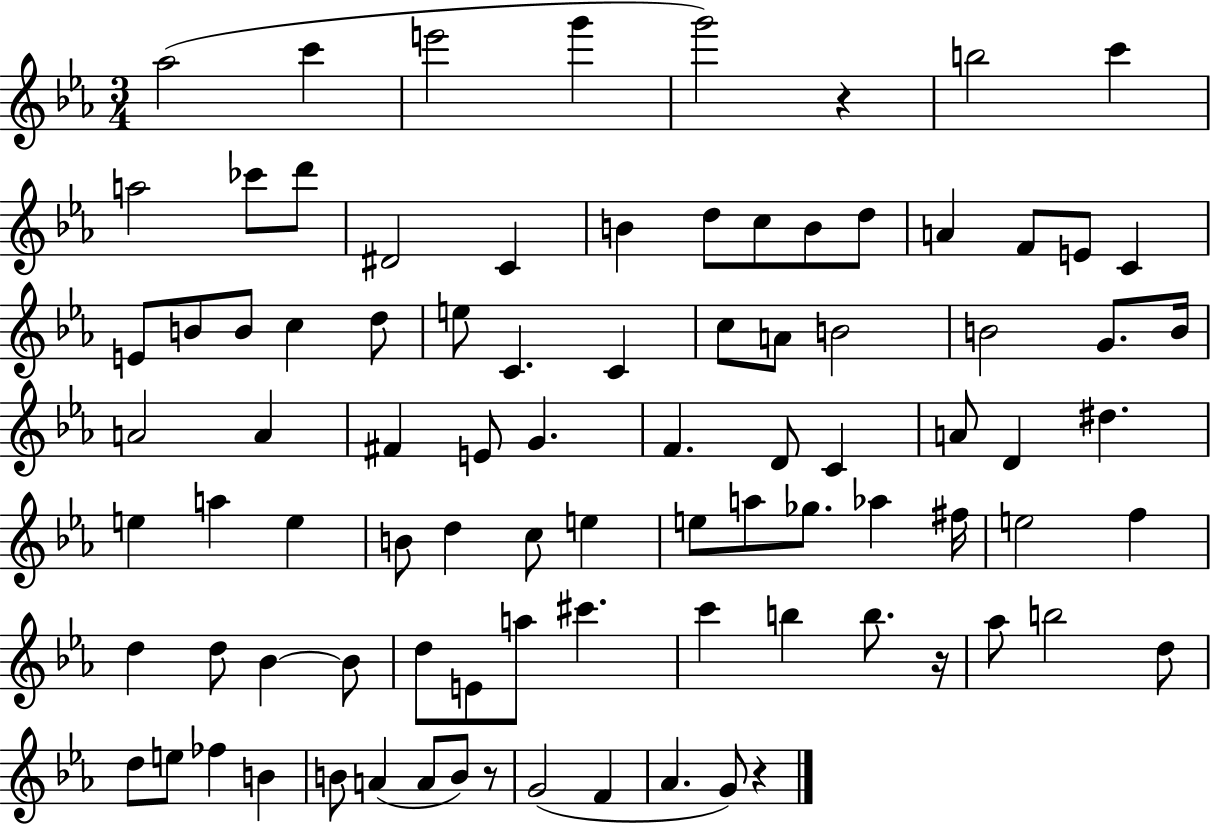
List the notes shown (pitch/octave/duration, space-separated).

Ab5/h C6/q E6/h G6/q G6/h R/q B5/h C6/q A5/h Cb6/e D6/e D#4/h C4/q B4/q D5/e C5/e B4/e D5/e A4/q F4/e E4/e C4/q E4/e B4/e B4/e C5/q D5/e E5/e C4/q. C4/q C5/e A4/e B4/h B4/h G4/e. B4/s A4/h A4/q F#4/q E4/e G4/q. F4/q. D4/e C4/q A4/e D4/q D#5/q. E5/q A5/q E5/q B4/e D5/q C5/e E5/q E5/e A5/e Gb5/e. Ab5/q F#5/s E5/h F5/q D5/q D5/e Bb4/q Bb4/e D5/e E4/e A5/e C#6/q. C6/q B5/q B5/e. R/s Ab5/e B5/h D5/e D5/e E5/e Fb5/q B4/q B4/e A4/q A4/e B4/e R/e G4/h F4/q Ab4/q. G4/e R/q